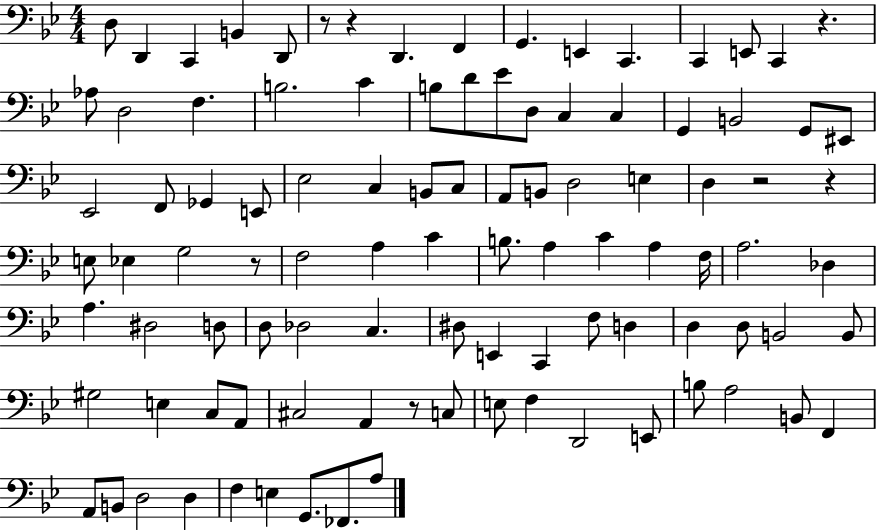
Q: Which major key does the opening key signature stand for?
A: Bb major